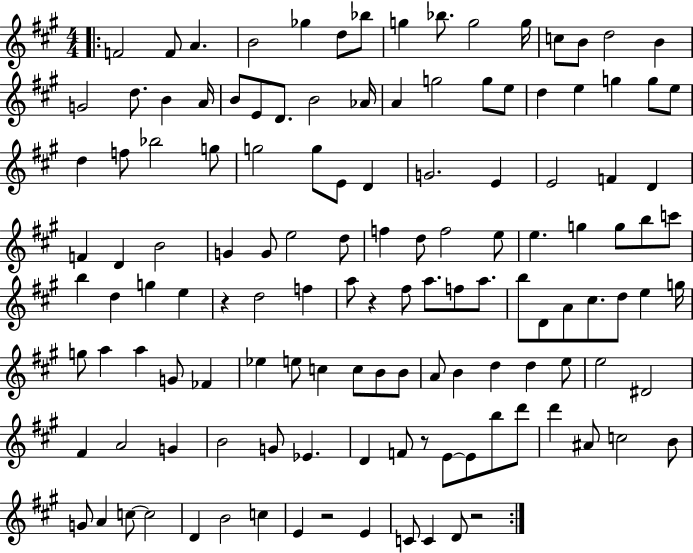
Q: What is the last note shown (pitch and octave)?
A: D4